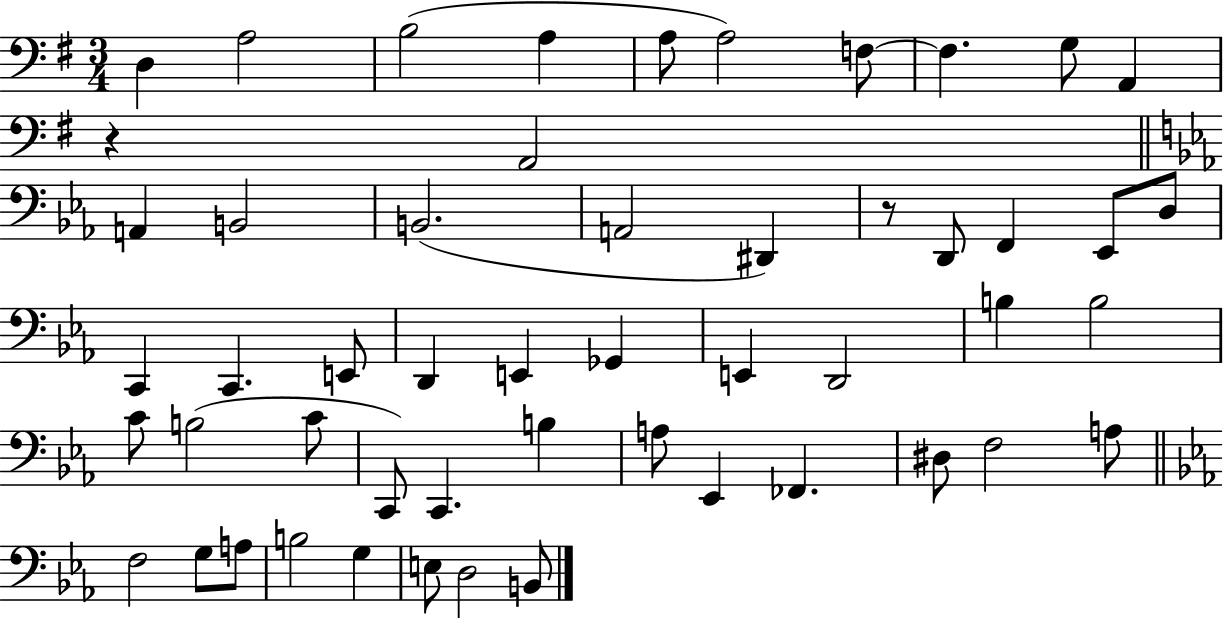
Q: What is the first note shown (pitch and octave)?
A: D3